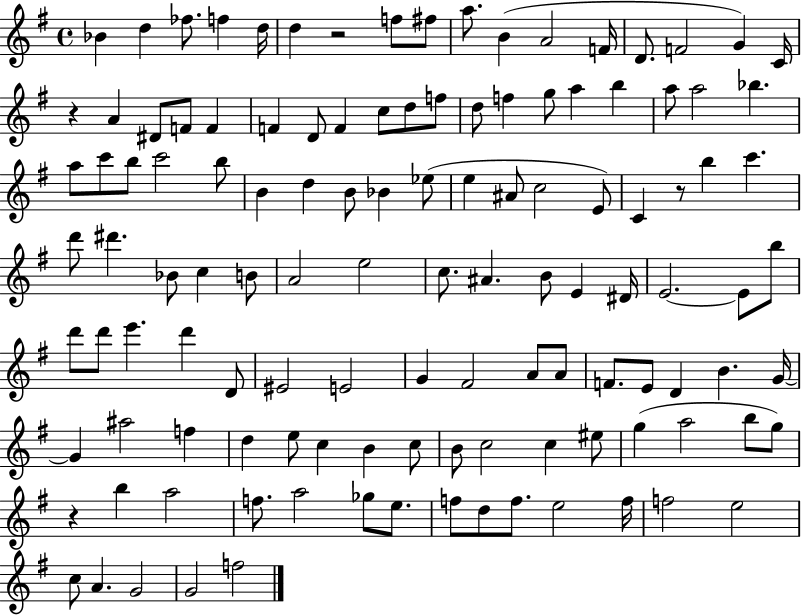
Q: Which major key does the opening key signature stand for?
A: G major